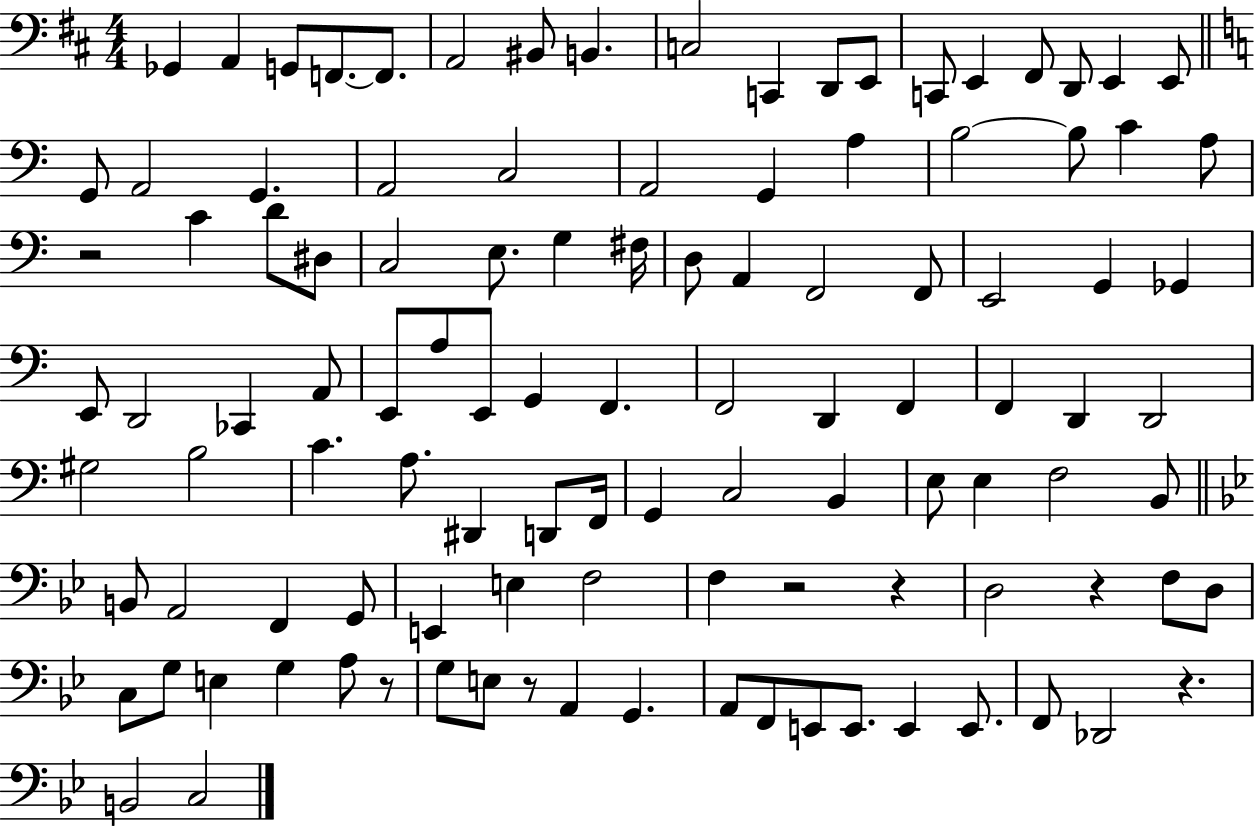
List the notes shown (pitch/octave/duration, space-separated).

Gb2/q A2/q G2/e F2/e. F2/e. A2/h B#2/e B2/q. C3/h C2/q D2/e E2/e C2/e E2/q F#2/e D2/e E2/q E2/e G2/e A2/h G2/q. A2/h C3/h A2/h G2/q A3/q B3/h B3/e C4/q A3/e R/h C4/q D4/e D#3/e C3/h E3/e. G3/q F#3/s D3/e A2/q F2/h F2/e E2/h G2/q Gb2/q E2/e D2/h Cb2/q A2/e E2/e A3/e E2/e G2/q F2/q. F2/h D2/q F2/q F2/q D2/q D2/h G#3/h B3/h C4/q. A3/e. D#2/q D2/e F2/s G2/q C3/h B2/q E3/e E3/q F3/h B2/e B2/e A2/h F2/q G2/e E2/q E3/q F3/h F3/q R/h R/q D3/h R/q F3/e D3/e C3/e G3/e E3/q G3/q A3/e R/e G3/e E3/e R/e A2/q G2/q. A2/e F2/e E2/e E2/e. E2/q E2/e. F2/e Db2/h R/q. B2/h C3/h